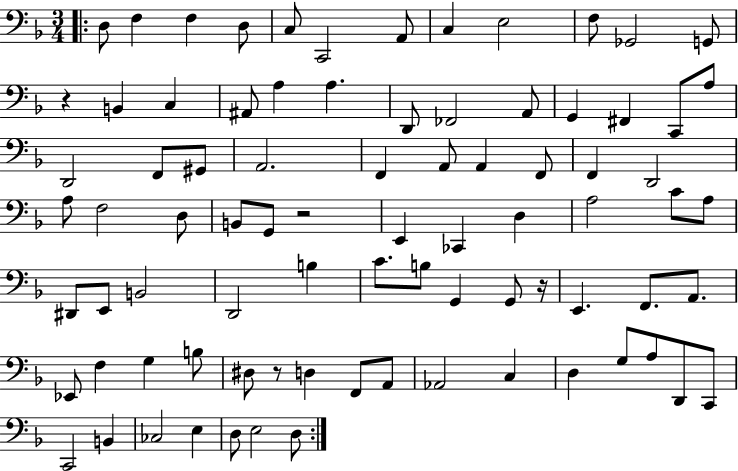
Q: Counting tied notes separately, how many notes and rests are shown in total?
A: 83